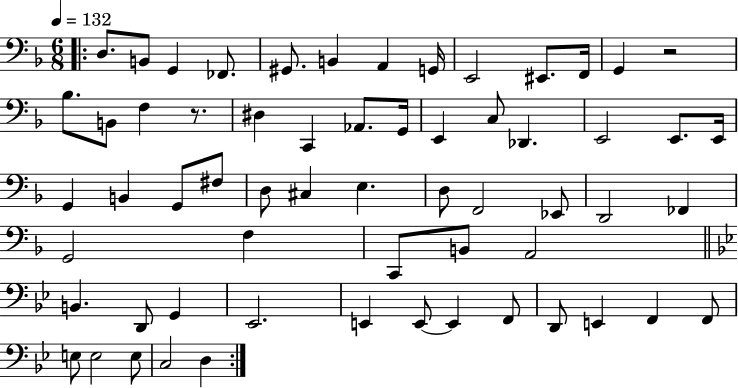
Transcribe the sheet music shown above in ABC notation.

X:1
T:
M:6/8
L:1/8
Q:1/4=132
K:F clef=bass
|: D,3/2 =B,, G,,2 _F,,3/2 | ^G,,3/2 =B,,2 A,,2 =G,,/2 | E,,4 ^E,,3/2 F,,/2 | G,,2 z4 |
B,3/2 =B,, F,2 z3/2 | ^D,2 C,,2 _A,,3/2 G,,/2 | E,,2 C, _D,,3 | E,,4 E,,3/2 E,,/2 |
G,,2 =B,,2 G,, ^F, | D, ^C,2 E,3 | D, F,,4 _E,, | D,,4 _F,,2 |
G,,4 F,2 | C,, =B,, A,,4 ||
K:Gm clef=bass
=B,,3 D,, G,,2 | E,,6 | =E,,2 =E,,- =E,,2 F,, | D,, =E,,2 F,,2 F,, |
=E, =E,4 =E, | C,4 D,2 :|